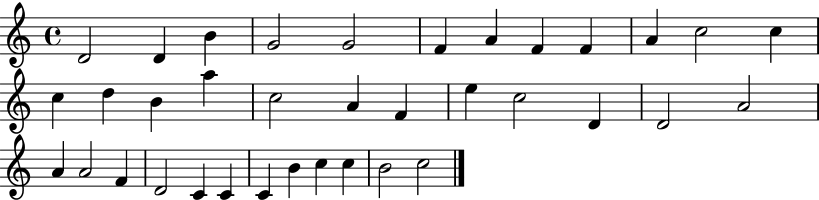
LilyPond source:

{
  \clef treble
  \time 4/4
  \defaultTimeSignature
  \key c \major
  d'2 d'4 b'4 | g'2 g'2 | f'4 a'4 f'4 f'4 | a'4 c''2 c''4 | \break c''4 d''4 b'4 a''4 | c''2 a'4 f'4 | e''4 c''2 d'4 | d'2 a'2 | \break a'4 a'2 f'4 | d'2 c'4 c'4 | c'4 b'4 c''4 c''4 | b'2 c''2 | \break \bar "|."
}